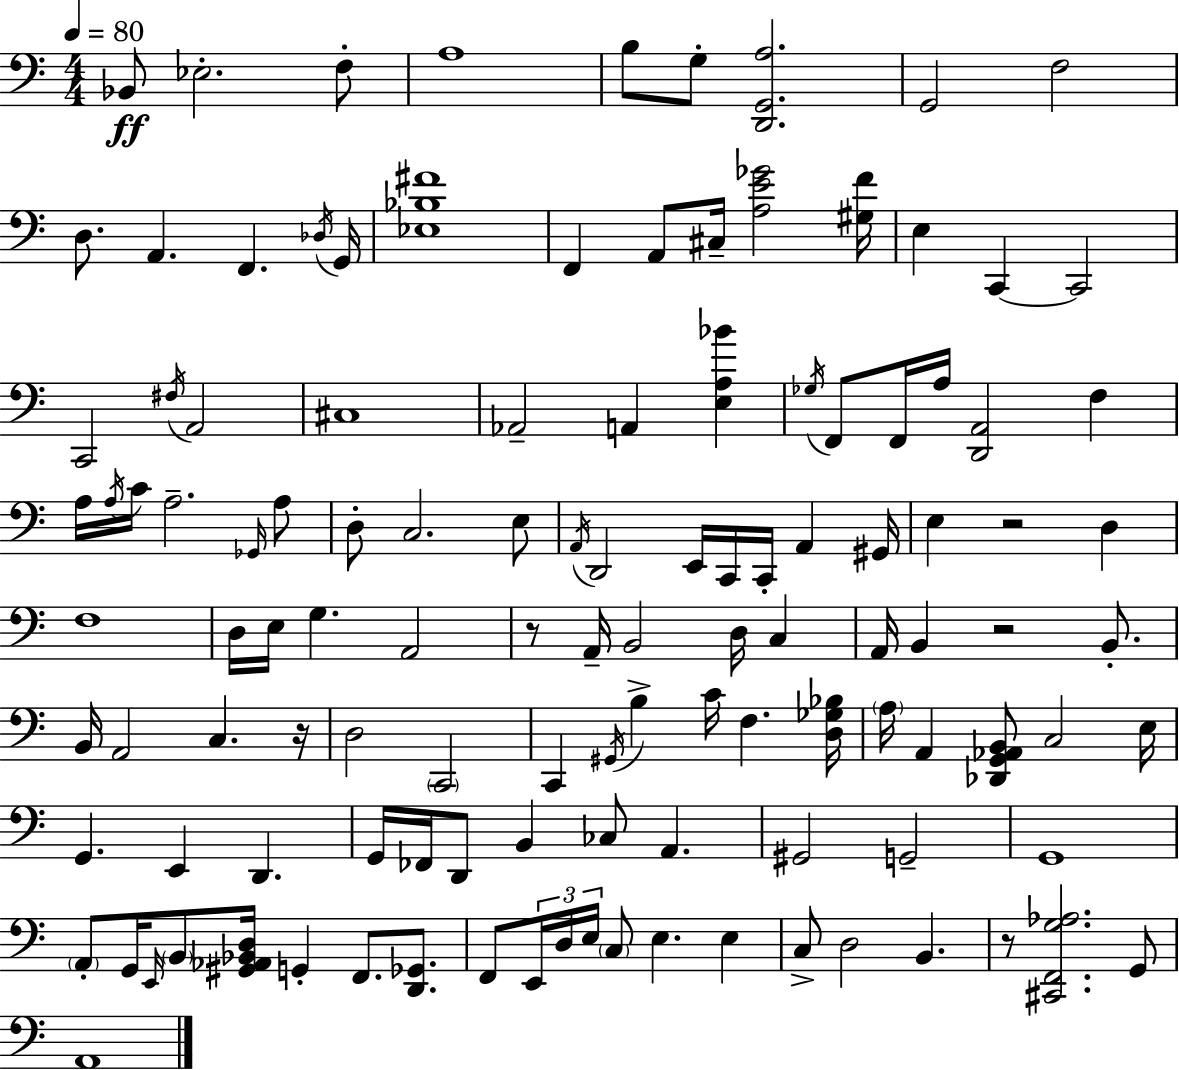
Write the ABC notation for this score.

X:1
T:
M:4/4
L:1/8
Q:1/4=80
K:Am clef=bass
!ff!_B,, ._E,6 .F, | A,8 | B, .G, [D,,G,,A,]6 | G,,4 F,4 |
D,3/2 A,,3 F,,3 {/_D,/2} G,,/2 | [_E,_B,^F]8 | F,,2 A,, !tenuto!^C,/2 [A,E_G]4 [^G,F]/2 | E,2 C,,2- C,,4 |
C,,4 {/^F,/2} A,,4 | ^C,8 | !tenuto!_A,,4 =A,,2 [E,=A,_B]2 | {/_G,/2} F,, F,,/2 A,/2 [D,,A,,]4 F,2 |
A,/2 {/A,/2} C/2 !tenuto!A,6 {_G,,/2} A, | .D, C,6 E, | {/A,,/2} D,,4 E,,/2 C,,/2 .C,,/2 A,,2 ^G,,/2 | E,2 z4 D,2 |
F,8 | D,/2 E,/2 G,3 A,,4 | z !tenuto!A,,/2 B,,4 D,/2 C,2 | A,,/2 B,,2 z4 .B,,3/2 |
B,,/2 A,,4 C,3 z/2 | D,4 C,,4 | C,,2 {/^G,,/2} !accent!B,2 C/2 F,3 [D,_G,_B,]/2 | A,/2 A,,2 [_D,,G,,_A,,B,,] C,4 E,/2 |
G,,3 E,,2 D,,3 | G,,/2 _F,,/2 D,, B,,2 _C, A,,3 | ^G,,4 !tenuto!=G,,4 | G,,8 |
.A,, G,,/2 {E,,/2} B,, [^G,,_A,,_B,,D,]/2 .=G,,2 F,,3/2 [D,,_G,,]3/2 | F,, (3E,,/2 D,/2 E,/2 C, E,3 E,2 | !accent!C, D,4 B,,3 | z [^C,,F,,G,_A,]6 G,, |
A,,8 |]